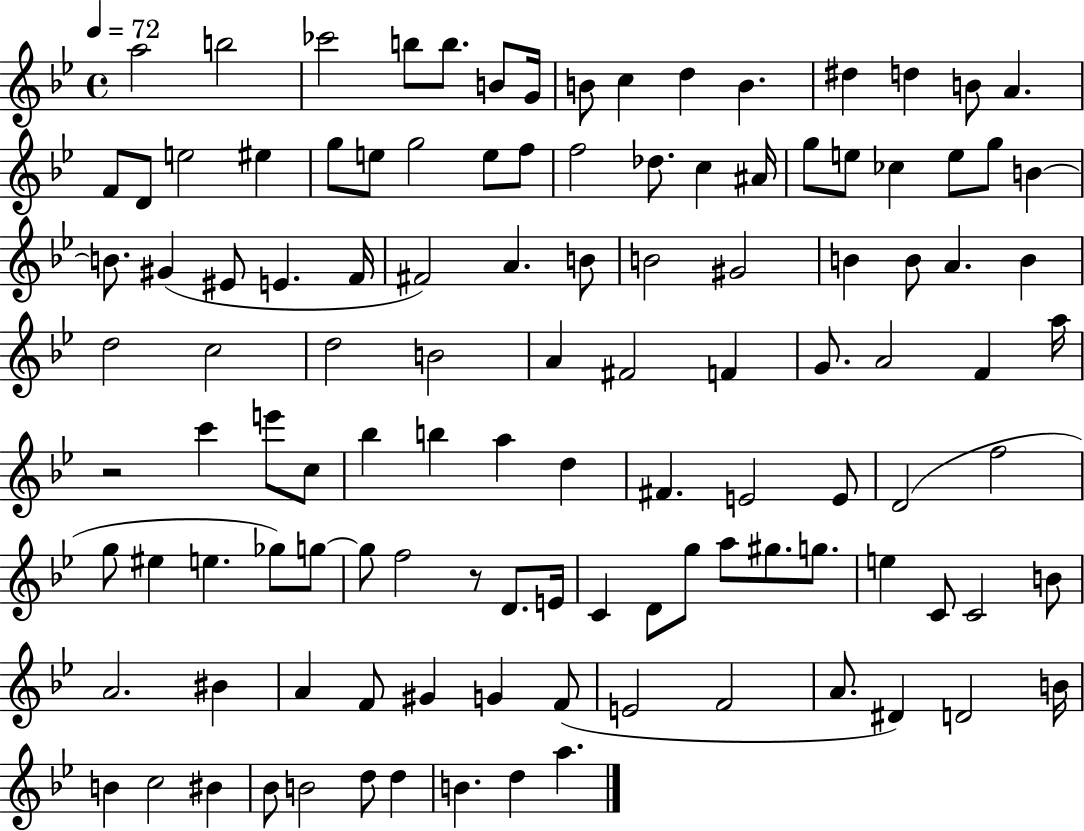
{
  \clef treble
  \time 4/4
  \defaultTimeSignature
  \key bes \major
  \tempo 4 = 72
  a''2 b''2 | ces'''2 b''8 b''8. b'8 g'16 | b'8 c''4 d''4 b'4. | dis''4 d''4 b'8 a'4. | \break f'8 d'8 e''2 eis''4 | g''8 e''8 g''2 e''8 f''8 | f''2 des''8. c''4 ais'16 | g''8 e''8 ces''4 e''8 g''8 b'4~ | \break b'8. gis'4( eis'8 e'4. f'16 | fis'2) a'4. b'8 | b'2 gis'2 | b'4 b'8 a'4. b'4 | \break d''2 c''2 | d''2 b'2 | a'4 fis'2 f'4 | g'8. a'2 f'4 a''16 | \break r2 c'''4 e'''8 c''8 | bes''4 b''4 a''4 d''4 | fis'4. e'2 e'8 | d'2( f''2 | \break g''8 eis''4 e''4. ges''8) g''8~ | g''8 f''2 r8 d'8. e'16 | c'4 d'8 g''8 a''8 gis''8. g''8. | e''4 c'8 c'2 b'8 | \break a'2. bis'4 | a'4 f'8 gis'4 g'4 f'8( | e'2 f'2 | a'8. dis'4) d'2 b'16 | \break b'4 c''2 bis'4 | bes'8 b'2 d''8 d''4 | b'4. d''4 a''4. | \bar "|."
}